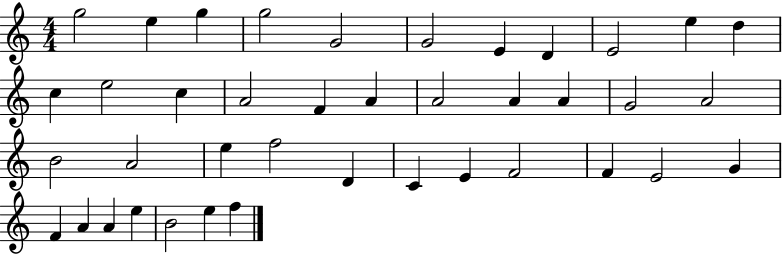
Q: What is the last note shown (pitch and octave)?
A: F5